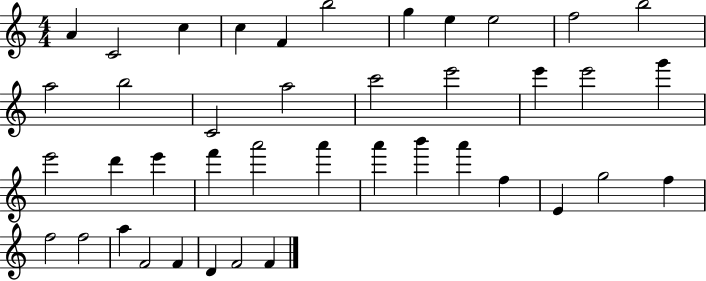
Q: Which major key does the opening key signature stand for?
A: C major